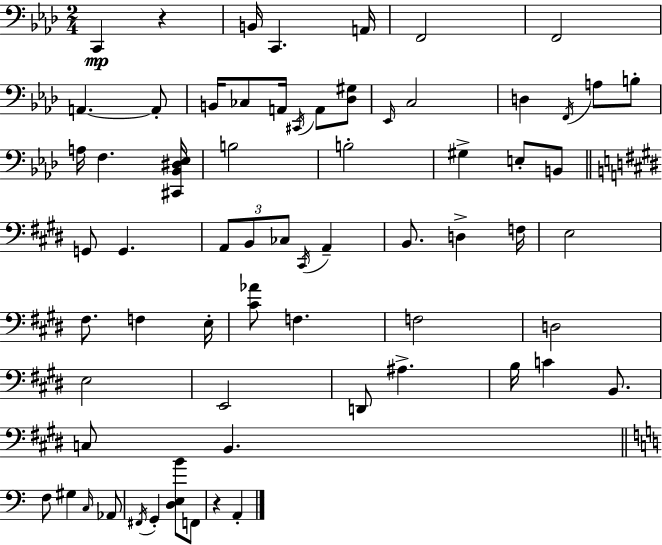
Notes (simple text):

C2/q R/q B2/s C2/q. A2/s F2/h F2/h A2/q. A2/e B2/s Cb3/e A2/s {C#2/s} A2/e [Db3,G#3]/e {Eb2/s} C3/h D3/q {F2/s} A3/e B3/e A3/s F3/q. [C#2,Bb2,D#3,Eb3]/s B3/h B3/h G#3/q E3/e B2/e G2/e G2/q. 3(A2/e B2/e Cb3/e) {C#2/s} A2/q B2/e. D3/q F3/s E3/h F#3/e. F3/q E3/s [C#4,Ab4]/e F3/q. F3/h D3/h E3/h E2/h D2/e A#3/q. B3/s C4/q B2/e. C3/e B2/q. F3/e G#3/q {C3/s} Ab2/e {F#2/s} G2/q [D3,E3,B4]/e F2/e R/q A2/q